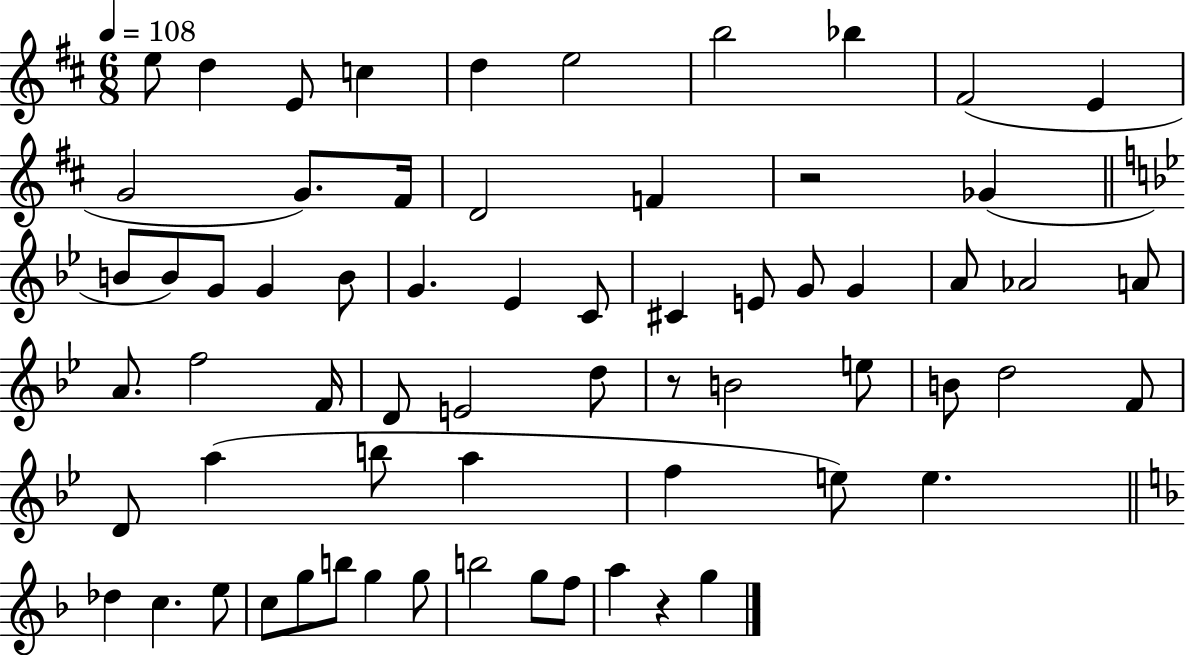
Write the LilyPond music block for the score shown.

{
  \clef treble
  \numericTimeSignature
  \time 6/8
  \key d \major
  \tempo 4 = 108
  e''8 d''4 e'8 c''4 | d''4 e''2 | b''2 bes''4 | fis'2( e'4 | \break g'2 g'8.) fis'16 | d'2 f'4 | r2 ges'4( | \bar "||" \break \key bes \major b'8 b'8) g'8 g'4 b'8 | g'4. ees'4 c'8 | cis'4 e'8 g'8 g'4 | a'8 aes'2 a'8 | \break a'8. f''2 f'16 | d'8 e'2 d''8 | r8 b'2 e''8 | b'8 d''2 f'8 | \break d'8 a''4( b''8 a''4 | f''4 e''8) e''4. | \bar "||" \break \key d \minor des''4 c''4. e''8 | c''8 g''8 b''8 g''4 g''8 | b''2 g''8 f''8 | a''4 r4 g''4 | \break \bar "|."
}